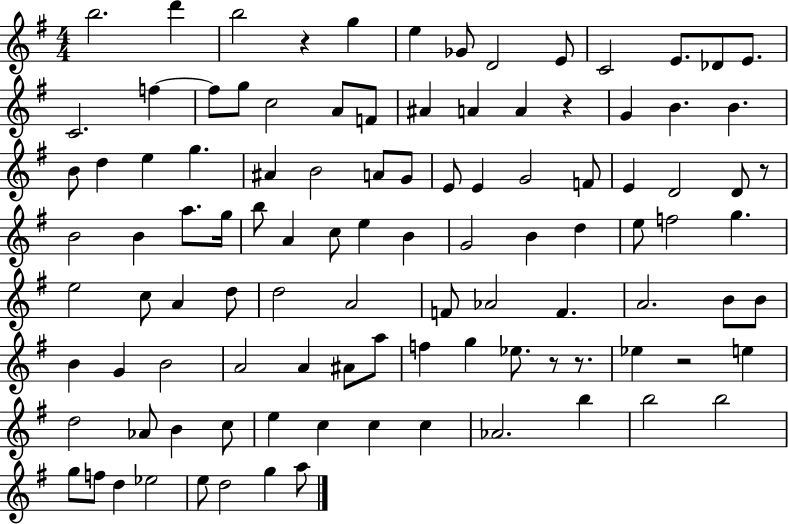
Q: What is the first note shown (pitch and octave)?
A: B5